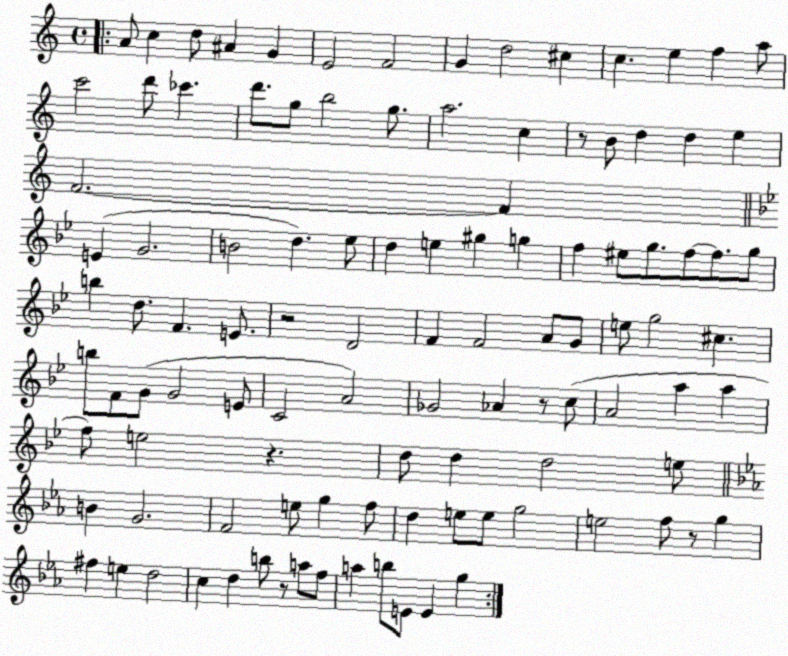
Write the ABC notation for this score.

X:1
T:
M:C
L:1/8
K:C
|: A c2 d ^A2 G2 | E4 F4 | G2 d4 ^c2 | c3 e2 f2 a |
c'4 d' _c'3 | d'3/2 g b4 g3/2 | a6 c2 | z B d2 d2 e2 |
F6- F2 ||
K:Bb
(=E2 G6 | =B4 d3) e | d2 =e2 ^g2 =g2 | f2 ^e g3/2 f- f3/2 g |
=b2 d3/2 F3 =E3/2 | z4 D4 | F2 F4 A G | =e g4 ^c3 |
=b F (G G4 =E | C4 A4) | _G4 _A2 z (c | A4 a2 a2 |
f) =e4 z3 | d d2 d4 =e ||
K:Eb
=B2 G6 | F4 =e g2 f | d2 =e =e g4 | =e4 f z g2 |
^f2 =e2 d4 | c2 d2 =b z =a f | =a2 =b =E =E2 g2 :|